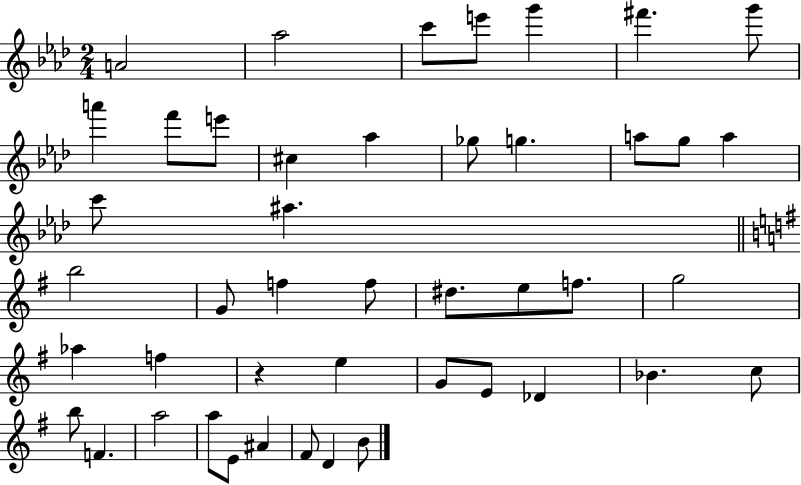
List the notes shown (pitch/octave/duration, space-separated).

A4/h Ab5/h C6/e E6/e G6/q F#6/q. G6/e A6/q F6/e E6/e C#5/q Ab5/q Gb5/e G5/q. A5/e G5/e A5/q C6/e A#5/q. B5/h G4/e F5/q F5/e D#5/e. E5/e F5/e. G5/h Ab5/q F5/q R/q E5/q G4/e E4/e Db4/q Bb4/q. C5/e B5/e F4/q. A5/h A5/e E4/e A#4/q F#4/e D4/q B4/e